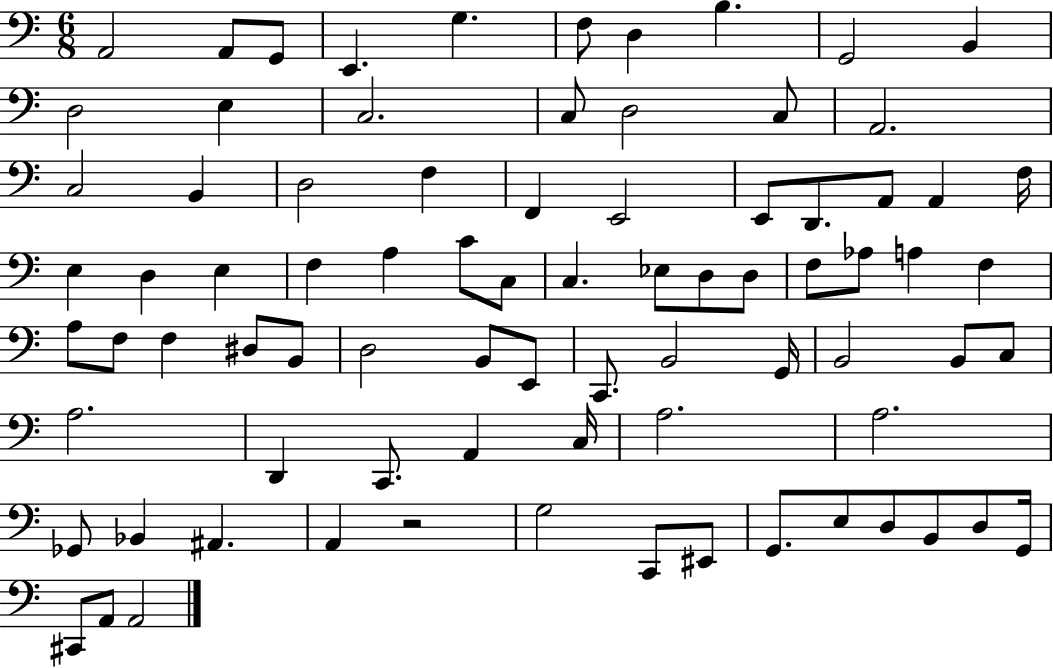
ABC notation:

X:1
T:
M:6/8
L:1/8
K:C clef=bass
A,,4 A,, G,, | E,,3 G,3 | F, D,2 B,3 | G,,4 B,,2 |
D,4 E,2 | C,6 | C, D,4 C, | A,,6 |
C,4 B,,2 | D,4 F,2 | F,,2 E,,4 | E,, D,,3/2 A,, A,,2 F,/2 |
E,2 D,2 E,2 | F,2 A,2 C C, | C,3 _E, D, D, | F, _A, =A,2 F,2 |
A, F, F,2 ^D, B,, | D,4 B,, E,, | C,,3/2 B,,4 G,,/2 | B,,4 B,, C, |
A,6 | D,,2 C,,3/2 A,,2 C,/2 | A,6 | A,6 |
_G,, _B,,2 ^A,,3 | A,,2 z4 | G,4 C,, ^E,, | G,,3/2 E, D, B,, D, G,,/2 |
^C,, A,, A,,4 |]